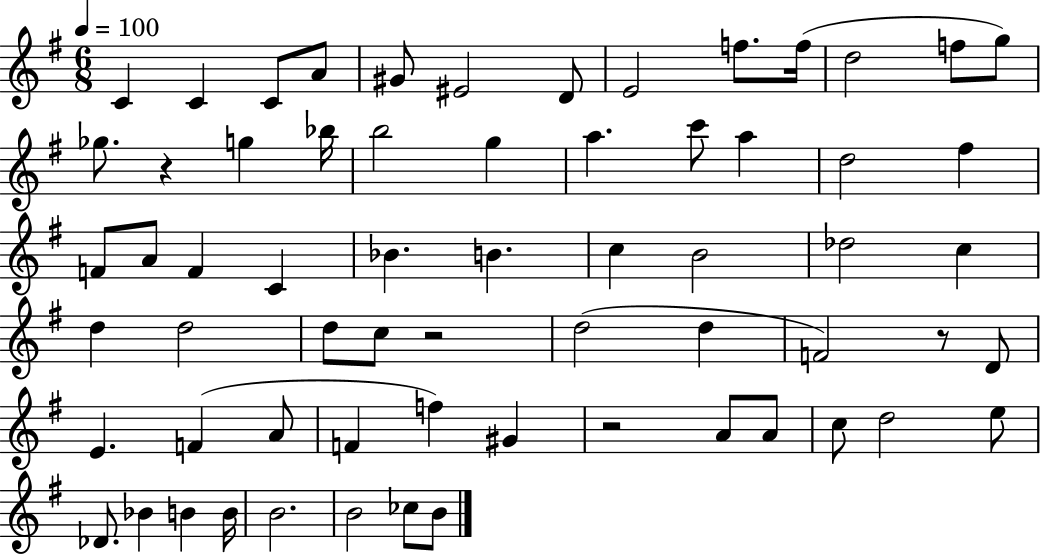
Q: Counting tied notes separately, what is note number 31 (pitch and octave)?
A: B4